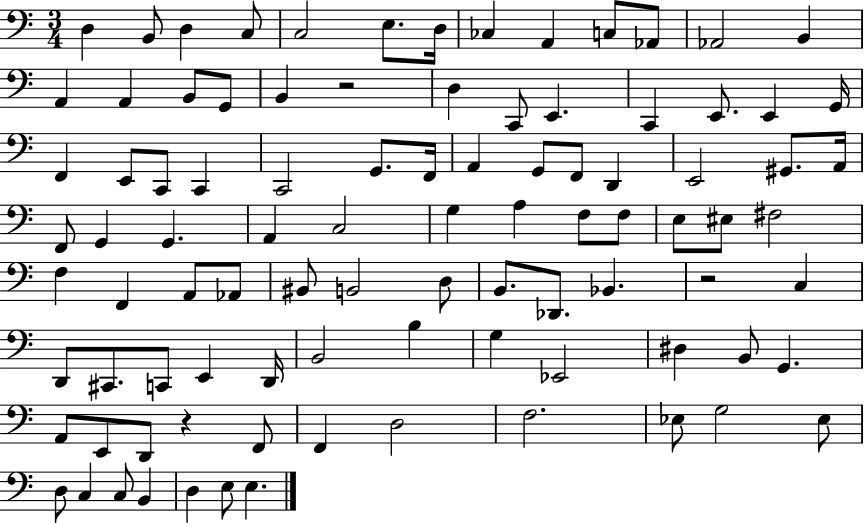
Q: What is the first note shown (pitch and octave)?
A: D3